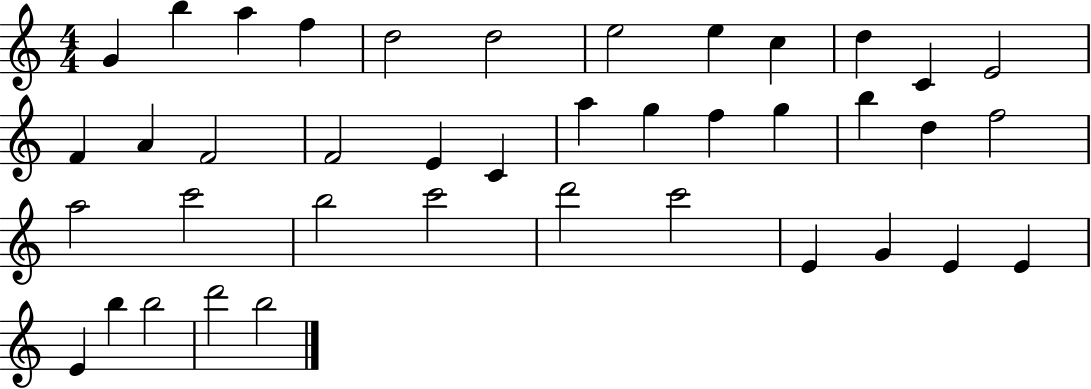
{
  \clef treble
  \numericTimeSignature
  \time 4/4
  \key c \major
  g'4 b''4 a''4 f''4 | d''2 d''2 | e''2 e''4 c''4 | d''4 c'4 e'2 | \break f'4 a'4 f'2 | f'2 e'4 c'4 | a''4 g''4 f''4 g''4 | b''4 d''4 f''2 | \break a''2 c'''2 | b''2 c'''2 | d'''2 c'''2 | e'4 g'4 e'4 e'4 | \break e'4 b''4 b''2 | d'''2 b''2 | \bar "|."
}